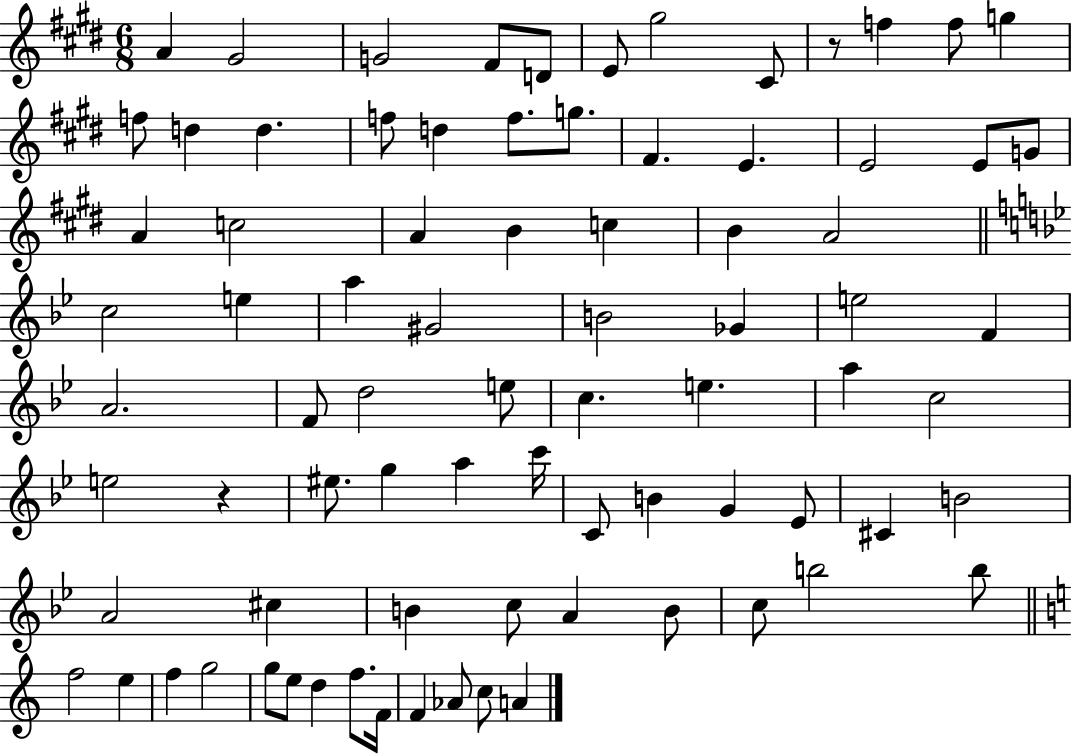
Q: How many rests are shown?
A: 2